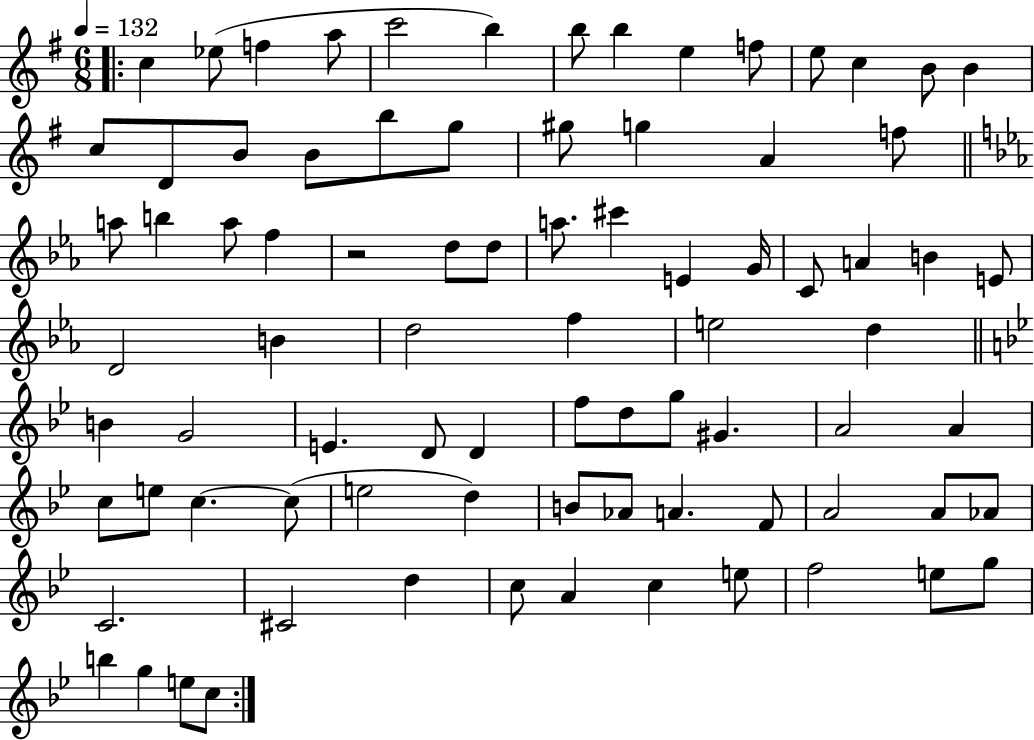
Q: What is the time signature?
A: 6/8